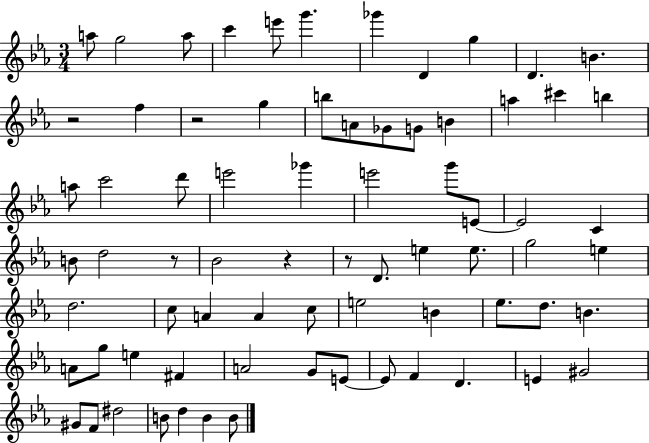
{
  \clef treble
  \numericTimeSignature
  \time 3/4
  \key ees \major
  a''8 g''2 a''8 | c'''4 e'''8 g'''4. | ges'''4 d'4 g''4 | d'4. b'4. | \break r2 f''4 | r2 g''4 | b''8 a'8 ges'8 g'8 b'4 | a''4 cis'''4 b''4 | \break a''8 c'''2 d'''8 | e'''2 ges'''4 | e'''2 g'''8 e'8~ | e'2 c'4 | \break b'8 d''2 r8 | bes'2 r4 | r8 d'8. e''4 e''8. | g''2 e''4 | \break d''2. | c''8 a'4 a'4 c''8 | e''2 b'4 | ees''8. d''8. b'4. | \break a'8 g''8 e''4 fis'4 | a'2 g'8 e'8~ | e'8 f'4 d'4. | e'4 gis'2 | \break gis'8 f'8 dis''2 | b'8 d''4 b'4 b'8 | \bar "|."
}